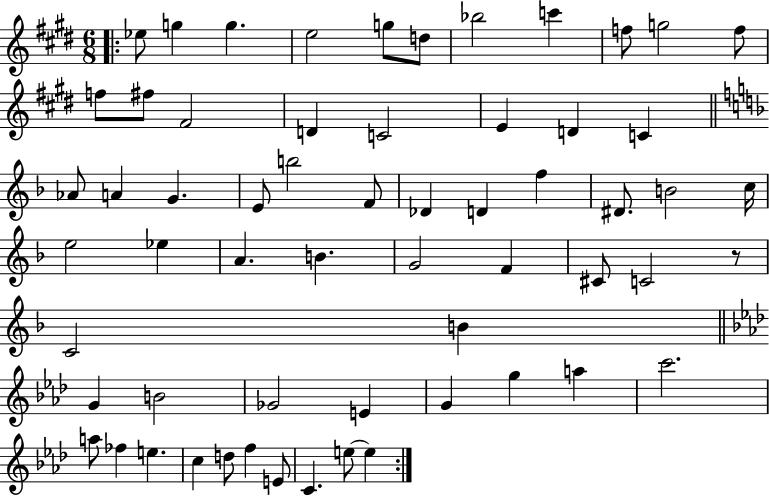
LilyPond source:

{
  \clef treble
  \numericTimeSignature
  \time 6/8
  \key e \major
  \repeat volta 2 { \bar ".|:" ees''8 g''4 g''4. | e''2 g''8 d''8 | bes''2 c'''4 | f''8 g''2 f''8 | \break f''8 fis''8 fis'2 | d'4 c'2 | e'4 d'4 c'4 | \bar "||" \break \key f \major aes'8 a'4 g'4. | e'8 b''2 f'8 | des'4 d'4 f''4 | dis'8. b'2 c''16 | \break e''2 ees''4 | a'4. b'4. | g'2 f'4 | cis'8 c'2 r8 | \break c'2 b'4 | \bar "||" \break \key f \minor g'4 b'2 | ges'2 e'4 | g'4 g''4 a''4 | c'''2. | \break a''8 fes''4 e''4. | c''4 d''8 f''4 e'8 | c'4. e''8~ e''4 | }
}